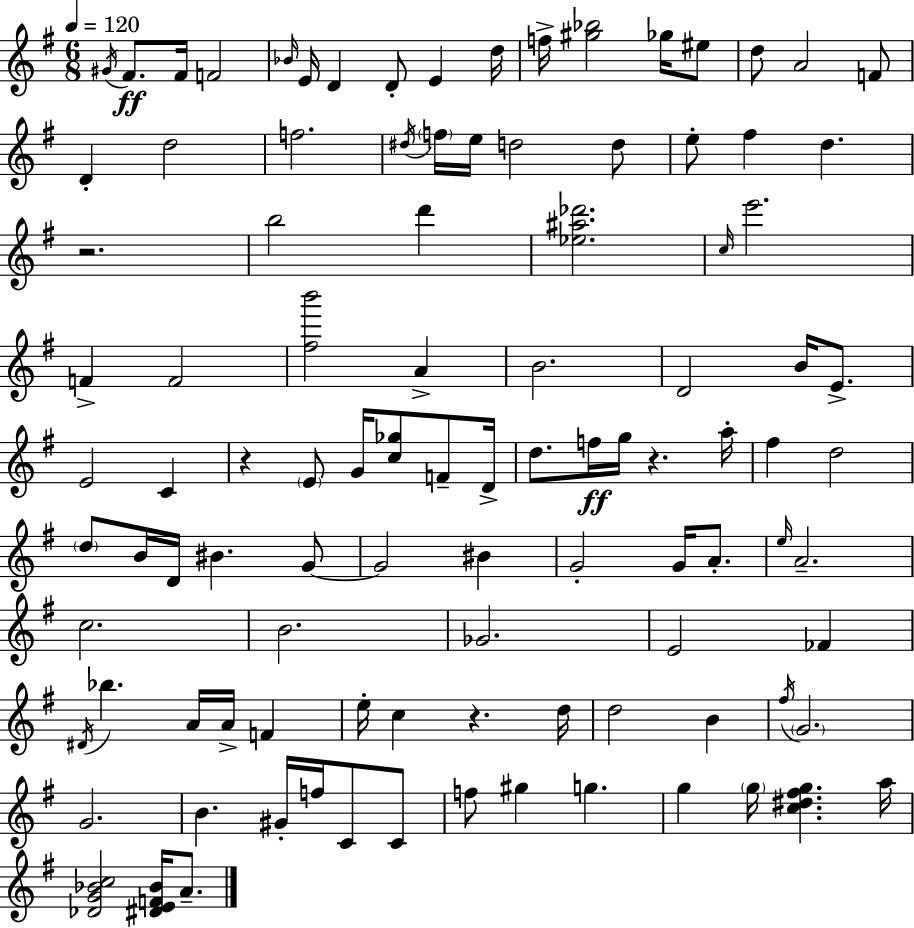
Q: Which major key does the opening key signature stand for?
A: G major